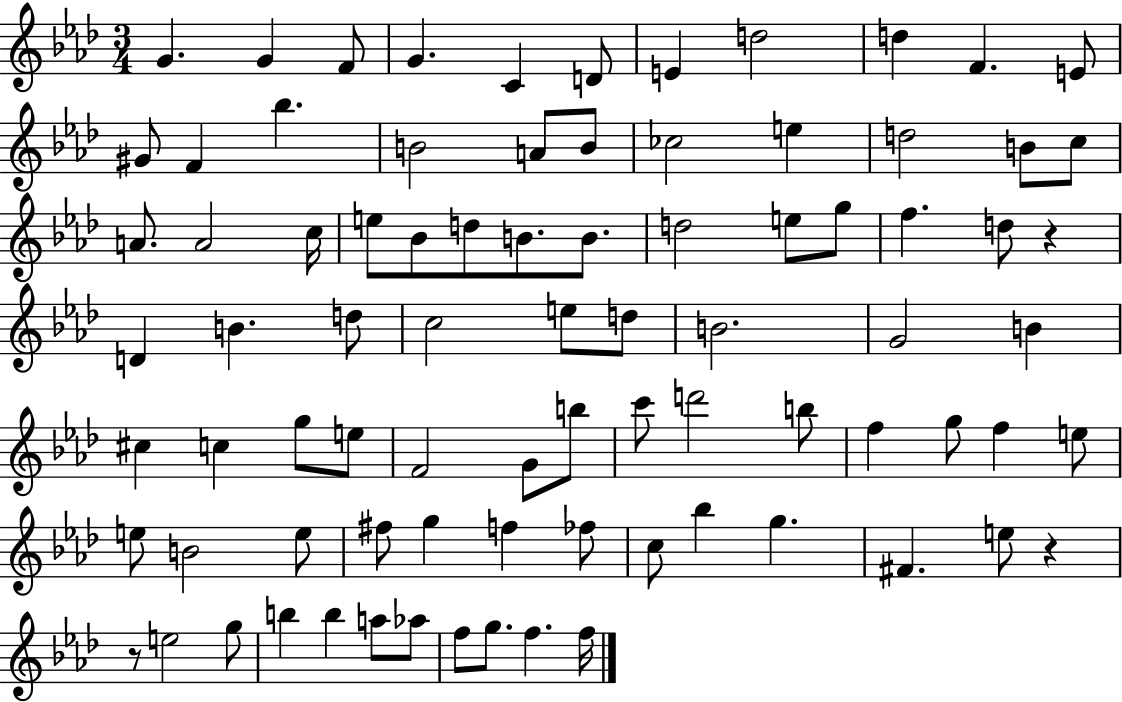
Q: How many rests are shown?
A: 3